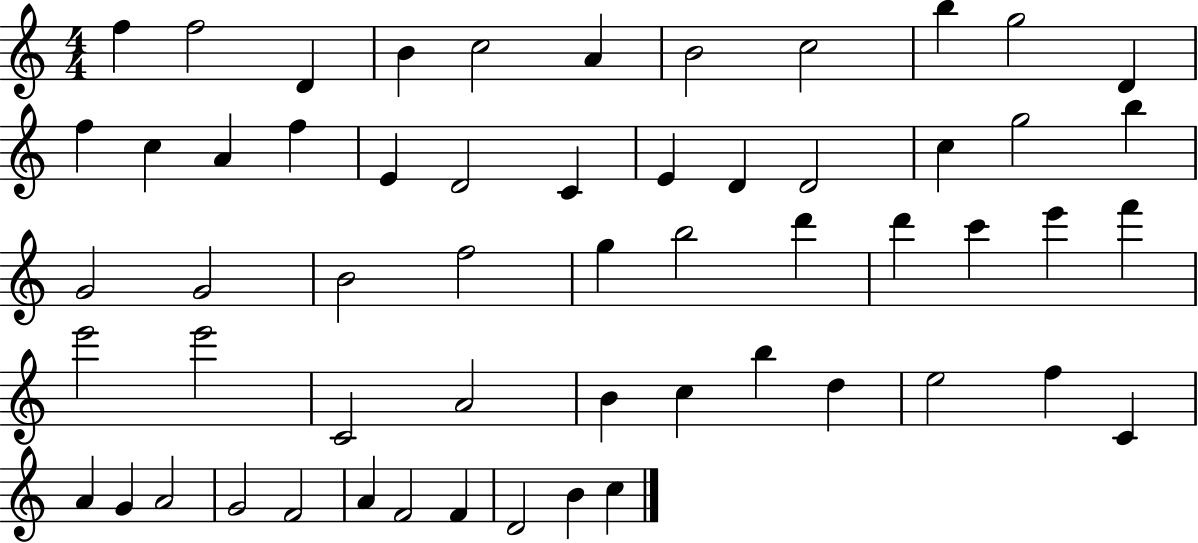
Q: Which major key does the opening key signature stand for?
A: C major